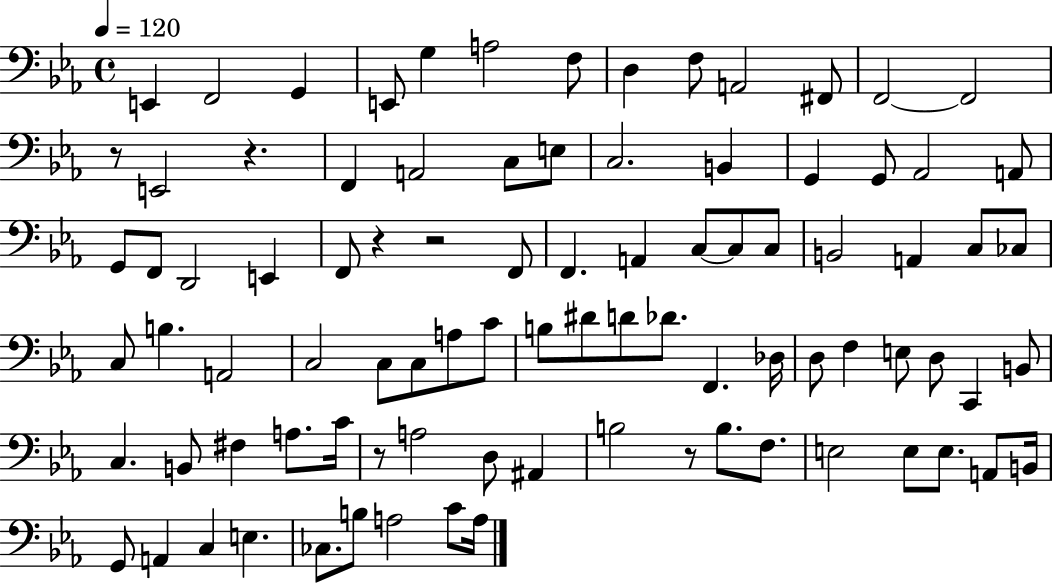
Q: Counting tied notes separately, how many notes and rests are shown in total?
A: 90